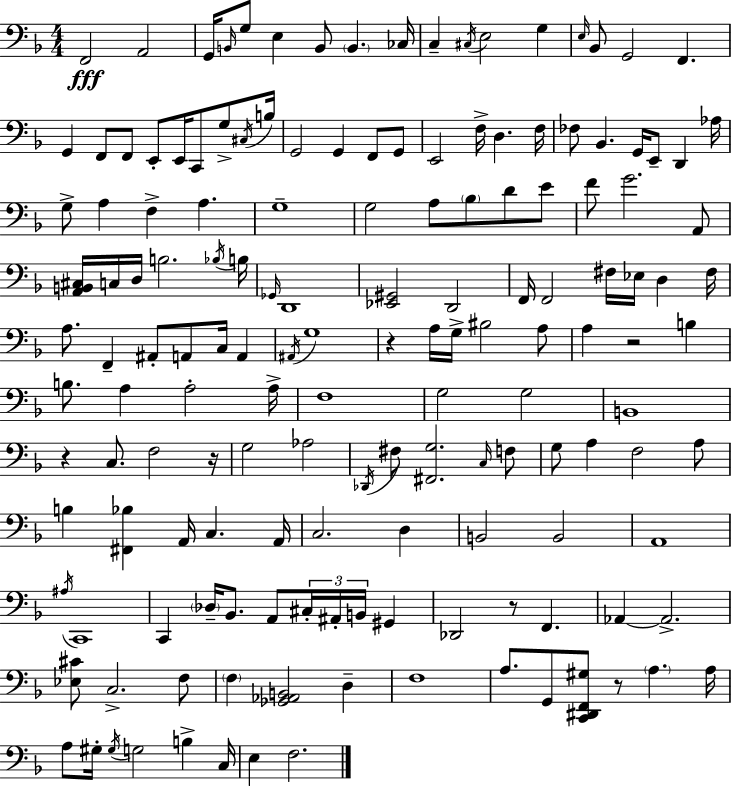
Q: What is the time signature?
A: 4/4